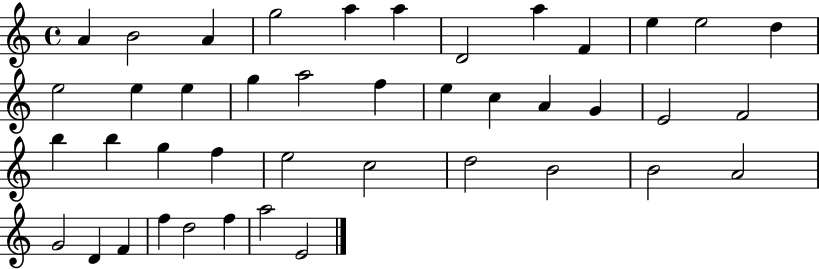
A4/q B4/h A4/q G5/h A5/q A5/q D4/h A5/q F4/q E5/q E5/h D5/q E5/h E5/q E5/q G5/q A5/h F5/q E5/q C5/q A4/q G4/q E4/h F4/h B5/q B5/q G5/q F5/q E5/h C5/h D5/h B4/h B4/h A4/h G4/h D4/q F4/q F5/q D5/h F5/q A5/h E4/h